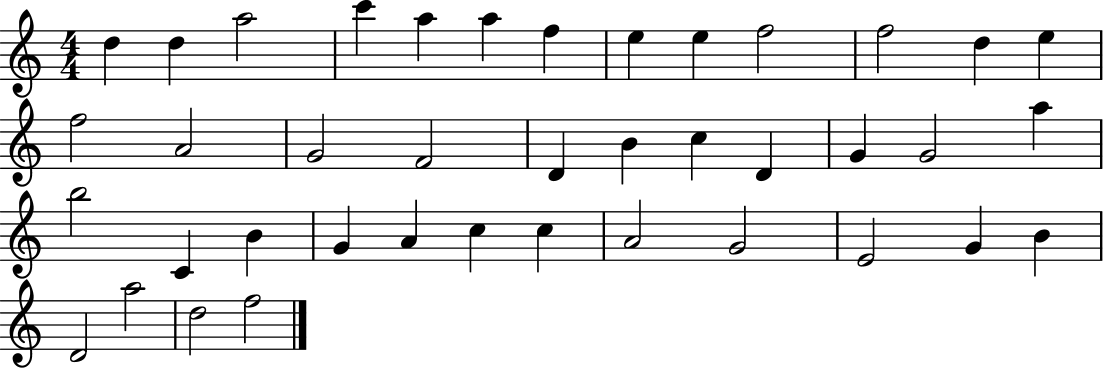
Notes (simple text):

D5/q D5/q A5/h C6/q A5/q A5/q F5/q E5/q E5/q F5/h F5/h D5/q E5/q F5/h A4/h G4/h F4/h D4/q B4/q C5/q D4/q G4/q G4/h A5/q B5/h C4/q B4/q G4/q A4/q C5/q C5/q A4/h G4/h E4/h G4/q B4/q D4/h A5/h D5/h F5/h